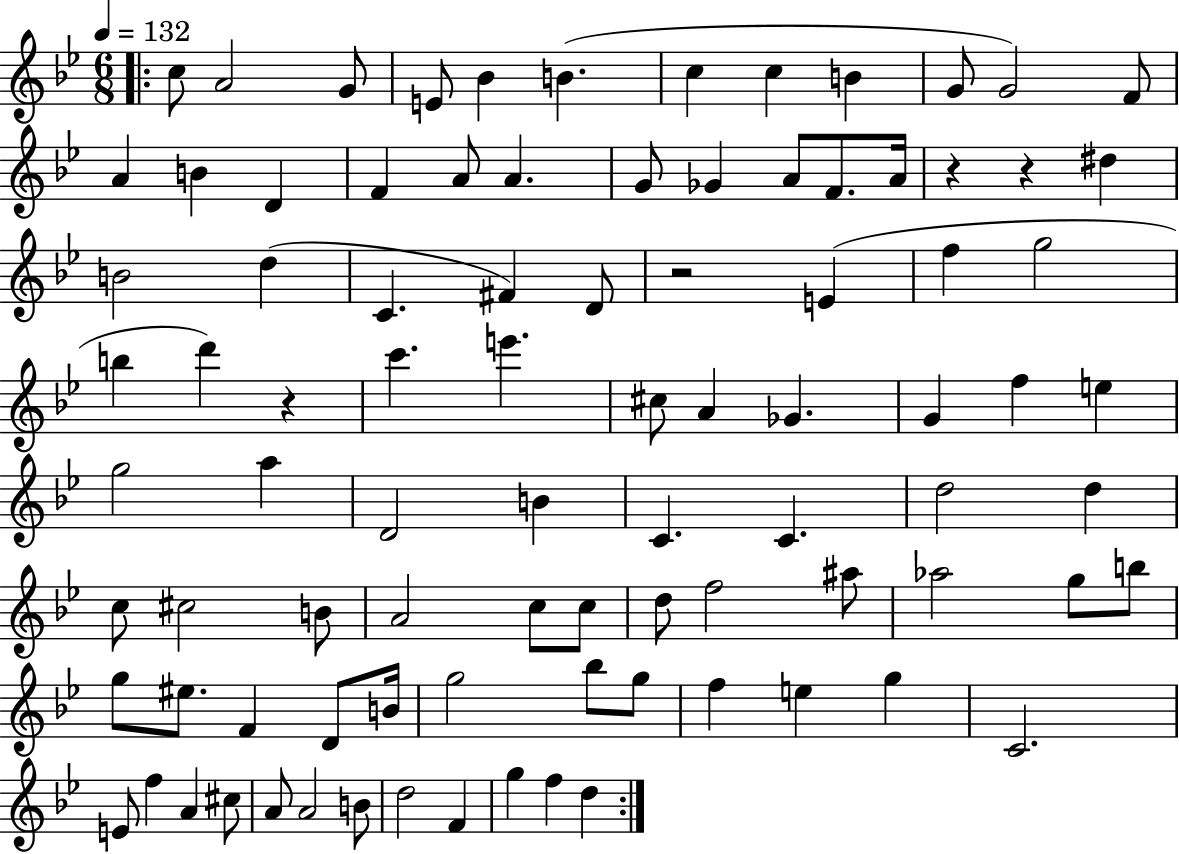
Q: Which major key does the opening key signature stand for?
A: Bb major